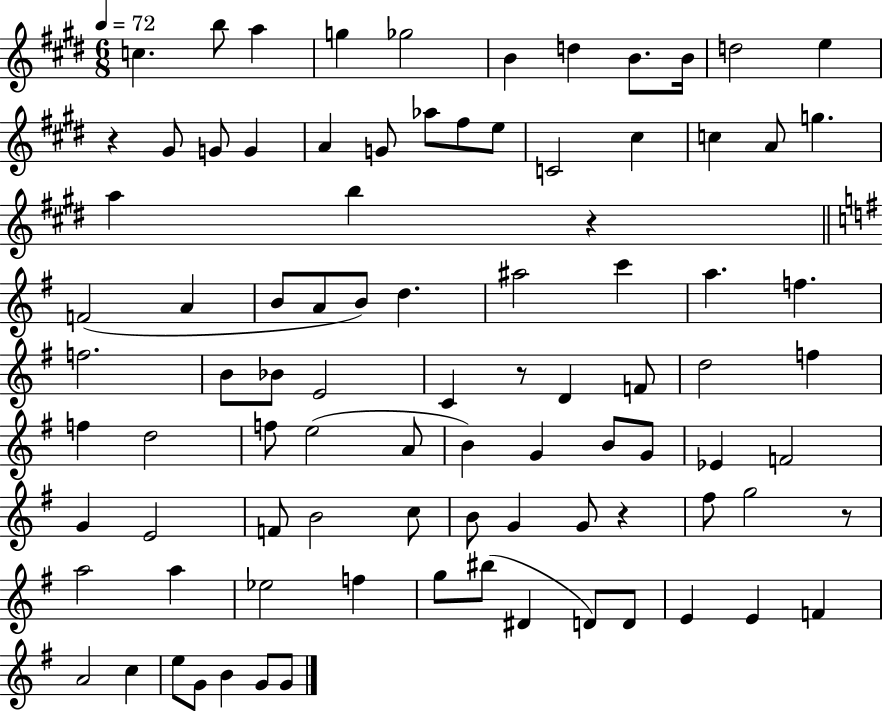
X:1
T:
M:6/8
L:1/8
Q:1/4=72
K:E
=c3 b a2 | =g2 _g4 | B2 =d2 B3/2 B/2 | =d4 e2 |
z2 G =G =G2 | A2 =G _a f e | =C4 ^c2 | =c2 A =g3 |
a2 b2 z2 ||
K:G
(=F4 A2 | B A B) d3 | ^a4 c'2 | a3 =f3 |
=f6 | B _B E4 | C2 z D2 =F | d4 =f2 |
=f2 d4 | =f (e4 A | B2) G2 B G | _E2 =F4 |
G2 E4 | =F B4 c | B G2 G z2 | f g4 z |
a4 a2 | _e4 =f2 | g (^b ^D2 =D) =D | E2 E2 =F2 |
A4 c2 | e G B2 G G |]